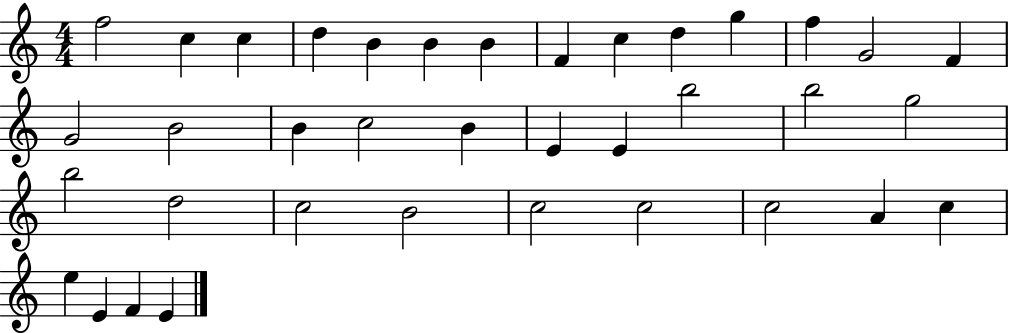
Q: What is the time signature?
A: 4/4